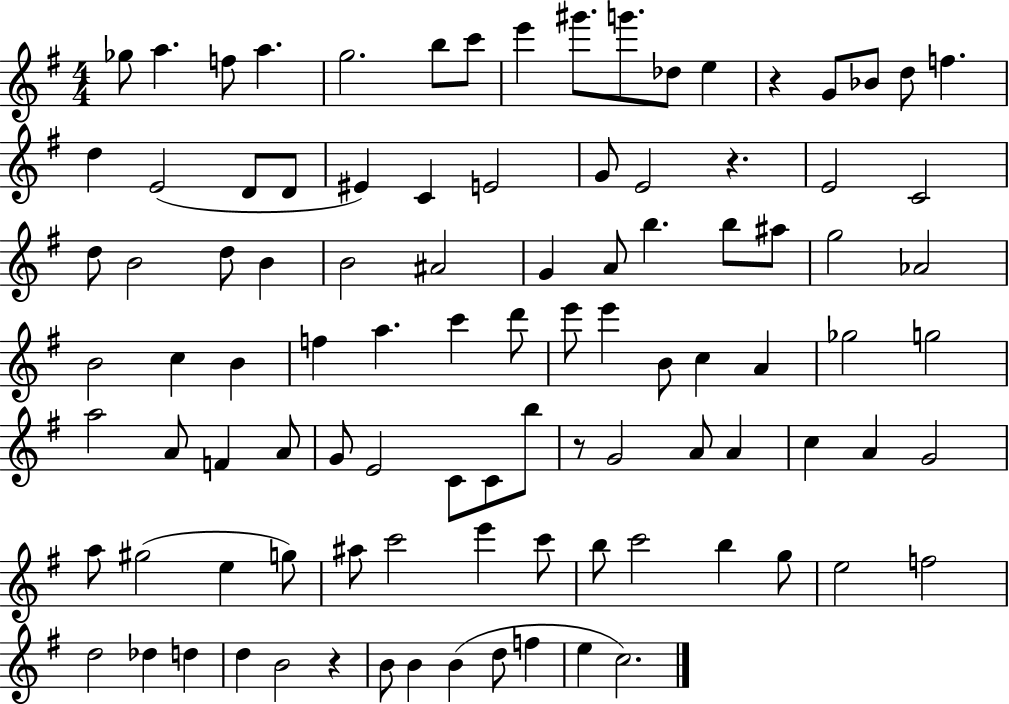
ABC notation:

X:1
T:
M:4/4
L:1/8
K:G
_g a3 =f a3 | g6 b c' | e'2 ^g'3/2 =g'3/2 _d e2 | z2 G _B d =f3 |
d2 (E4 D D | ^E2) C2 =E4 | G E4 z3 | E4 C4 |
d B4 d B2 | B4 ^A4 | G2 A b3 b ^a | g4 _A4 |
B4 c2 B2 | =f2 a3 c'2 d' | e' e'2 B c2 A2 | _g4 =g4 |
a4 A =F2 A | G E4 C C b | z G4 A A2 | c2 A2 G4 |
a (^g4 e2 =g) | ^a c'4 e'2 c' | b c'4 b2 g | e4 =f4 |
d4 _d2 =d2 | d2 B4 z2 | B B2 (B2 d =f2 | e2 c6) |]